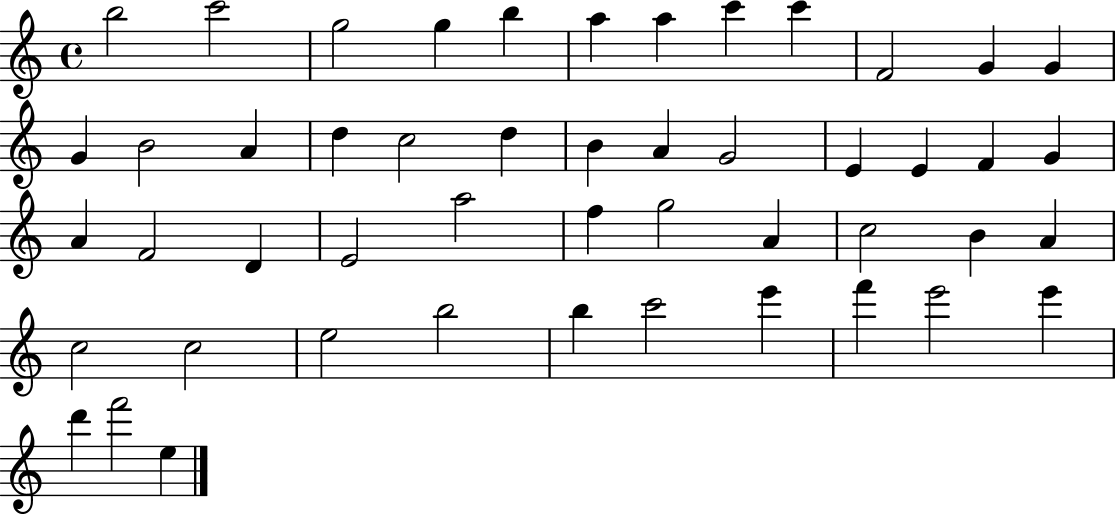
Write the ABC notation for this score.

X:1
T:
M:C
L:1/8
K:C
b4 c'4 | g4 g2 b2 | a2 a2 c'2 c'2 | F4 G2 G2 |
G2 B4 A2 | d2 c4 d2 | B2 A2 G4 | E2 E2 F2 G2 |
A2 F4 D2 | E4 a4 | f2 g4 A2 | c4 B2 A2 |
c4 c4 | e4 b4 | b2 c'4 e'2 | f'2 e'4 e'2 |
d'2 f'4 e2 |]